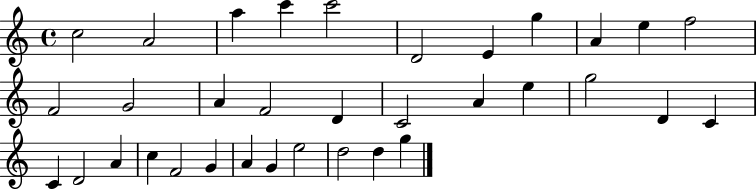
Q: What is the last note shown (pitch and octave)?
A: G5